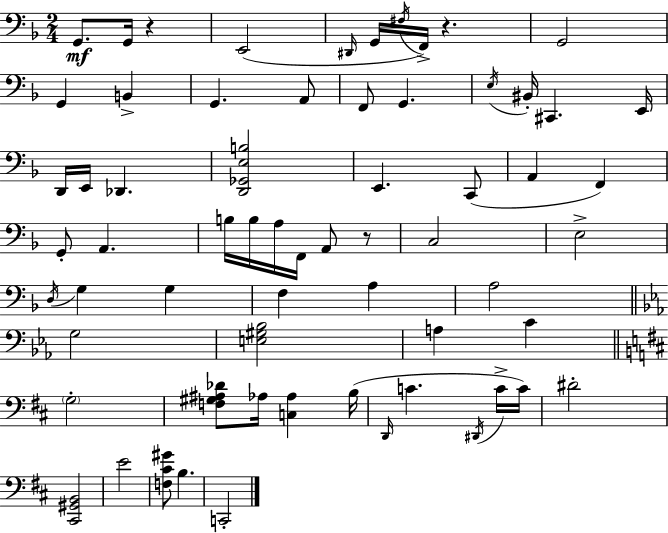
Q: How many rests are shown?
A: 3